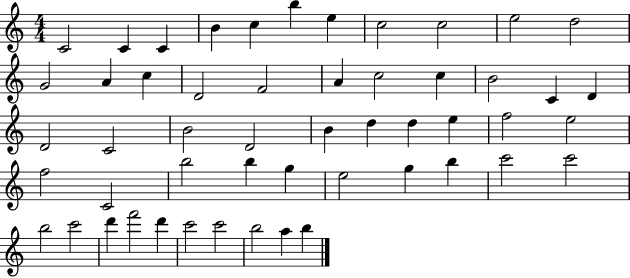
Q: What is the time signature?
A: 4/4